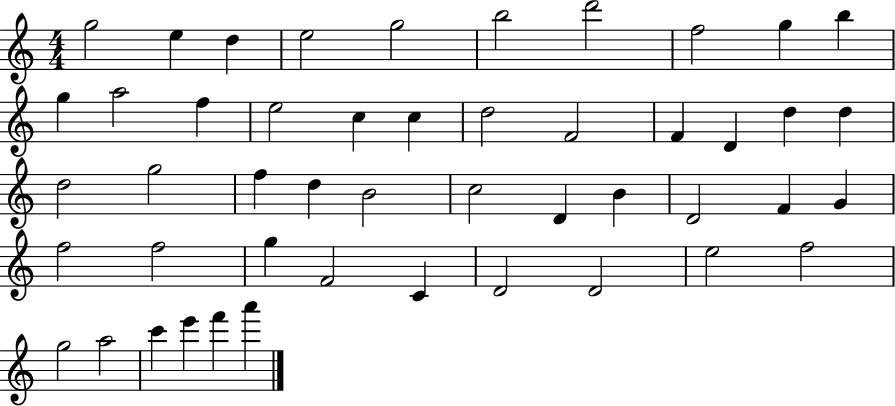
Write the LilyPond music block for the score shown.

{
  \clef treble
  \numericTimeSignature
  \time 4/4
  \key c \major
  g''2 e''4 d''4 | e''2 g''2 | b''2 d'''2 | f''2 g''4 b''4 | \break g''4 a''2 f''4 | e''2 c''4 c''4 | d''2 f'2 | f'4 d'4 d''4 d''4 | \break d''2 g''2 | f''4 d''4 b'2 | c''2 d'4 b'4 | d'2 f'4 g'4 | \break f''2 f''2 | g''4 f'2 c'4 | d'2 d'2 | e''2 f''2 | \break g''2 a''2 | c'''4 e'''4 f'''4 a'''4 | \bar "|."
}